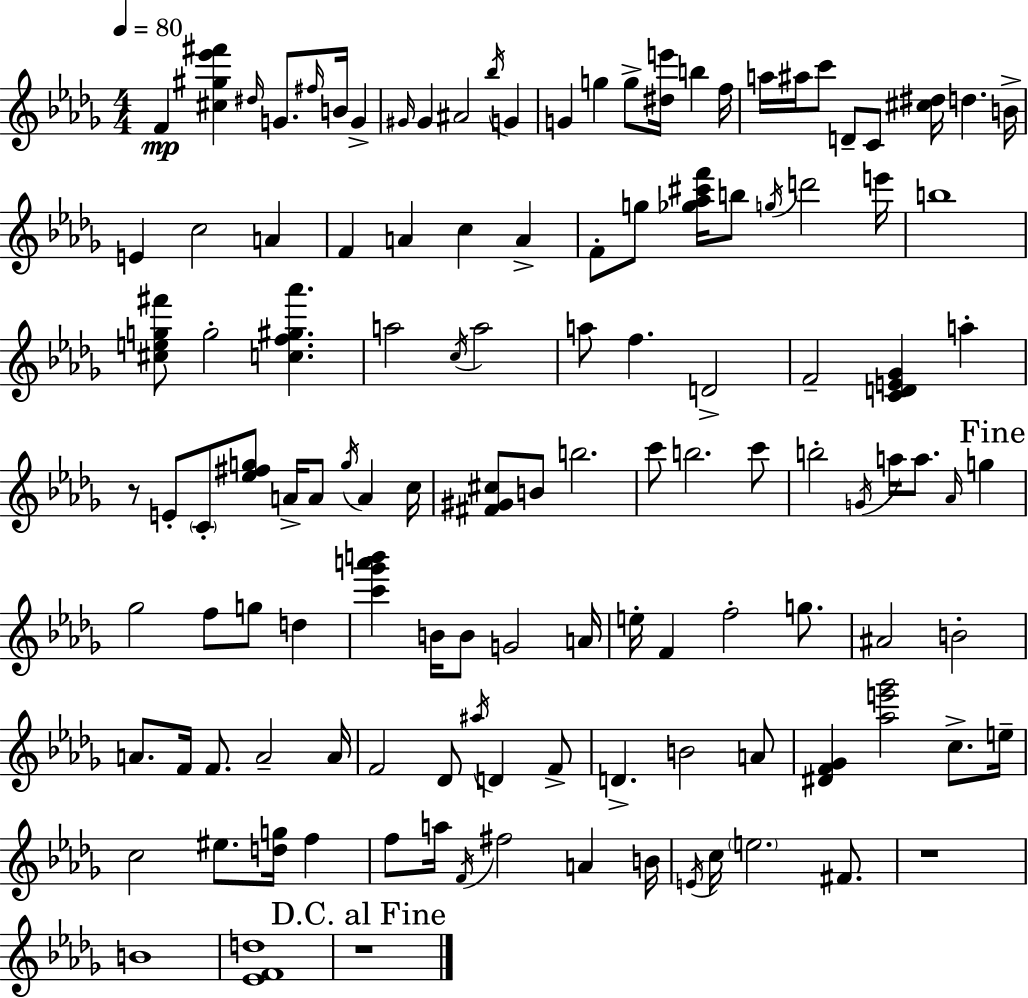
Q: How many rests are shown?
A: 3